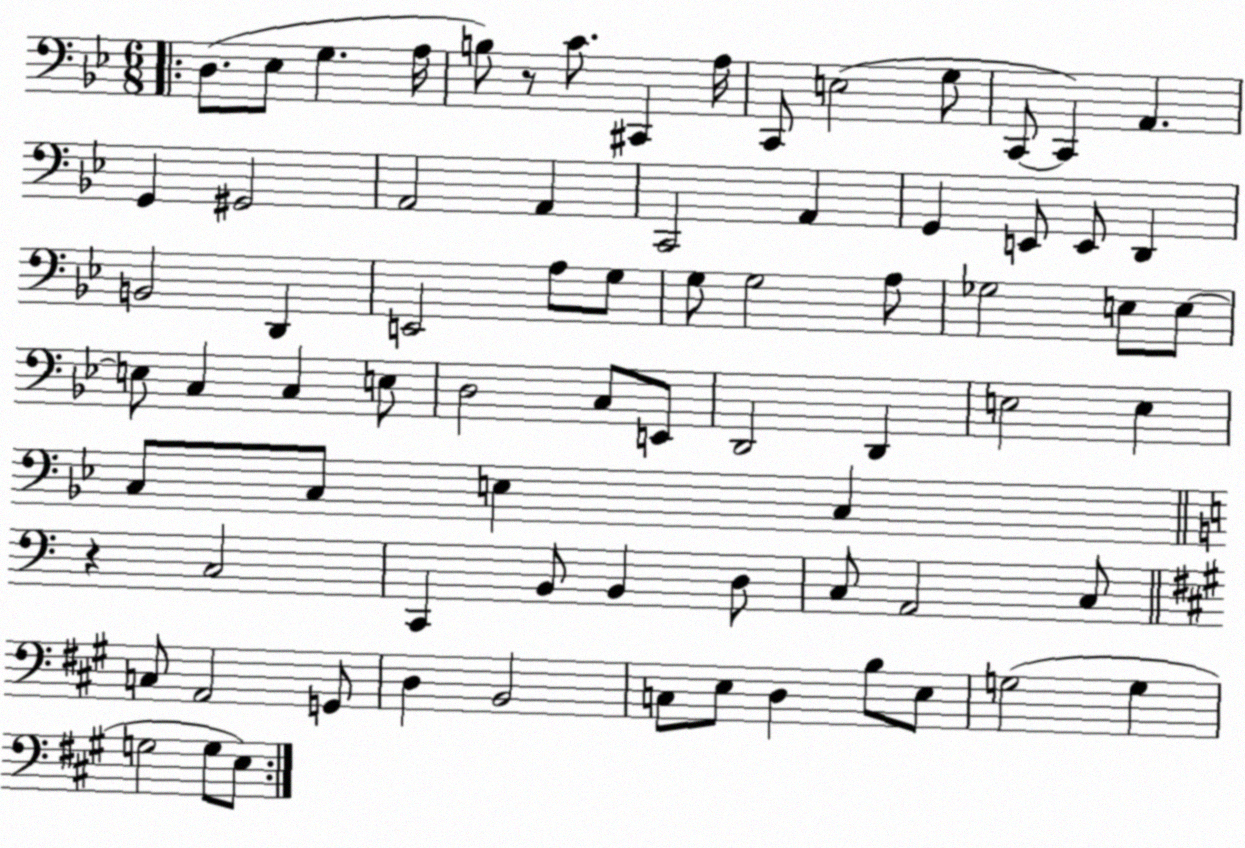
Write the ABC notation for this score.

X:1
T:
M:6/8
L:1/8
K:Bb clef=bass
|: (D,3/2 E, G,3 A,/2 | =B,) z C3/2 ^C,,2 A,/2 | C,, (=E,4 G, | C,,- C,,2) A,,3 |
G,,2 ^G,,4 | A,,4 A,,2 | C,,4 A,,2 | G,,2 =E,, =E,, D,,2 |
=B,,4 D,,2 | =E,,4 A, G, | G, G,4 A, | _G,4 =E, =E,- |
=E, C,2 C,2 =E, | D,4 C, =E,, | D,,4 D,,2 | =E,4 =E,2 |
C, C, =E,2 C,2 ||
K:C clef=bass
z2 C,4 | C,,2 B,, B,,2 D, | C, A,,4 C, ||
K:A clef=bass
=C, A,,4 =G,, | D,2 B,,4 | =C, E, D,2 B, E, | (=G,4 =G,2 |
=G,4 =G, E,) :|